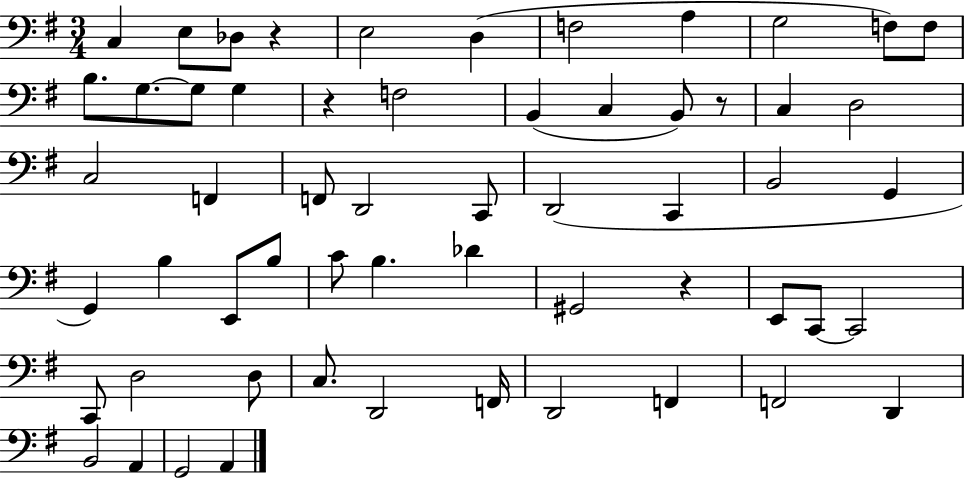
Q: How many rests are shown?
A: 4